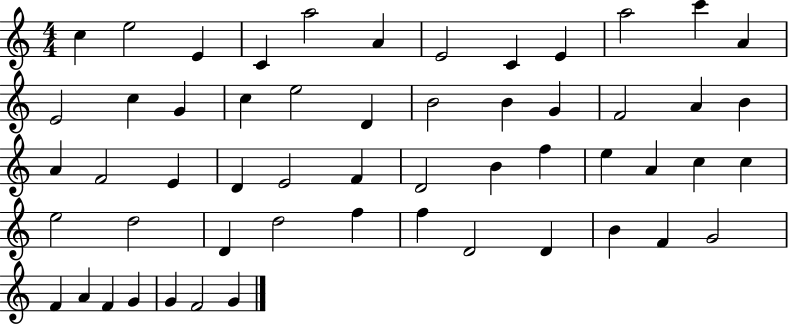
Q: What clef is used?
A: treble